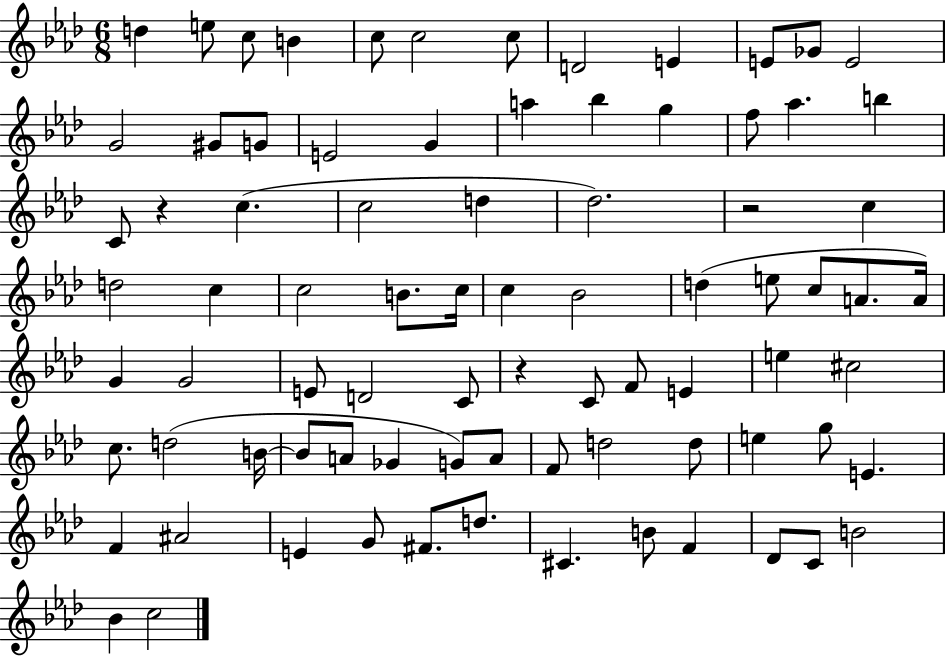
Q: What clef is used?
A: treble